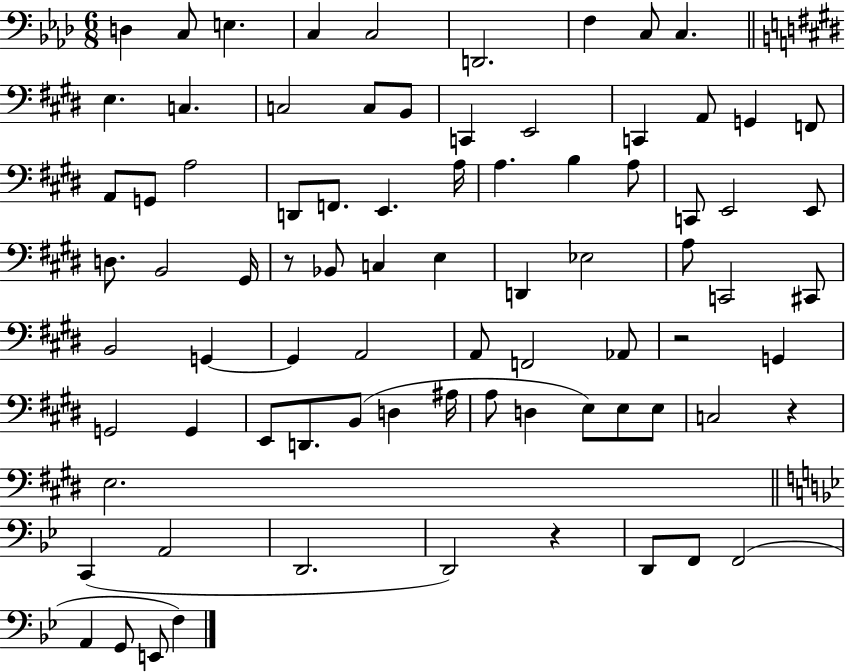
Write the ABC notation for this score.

X:1
T:
M:6/8
L:1/8
K:Ab clef=bass
=D,2 C, =E,3 | C,2 C,4 | =D,,6 | F,2 C, C,3 ||
K:E clef=bass
E,3 =C,3 | =C,4 =C, B,, | =C,,2 E,,4 | =C,,2 A,, =G,,2 =F,, |
A,, =G,, A,4 | =D,, =F,,3/2 E,,3 A,/2 | A,3 B,2 A, | =C,, E,,4 E,, |
=D,3/2 B,,4 G,,/2 | z _B,, =C,2 E,2 | =D,,2 _E,4 | A, =C,,4 ^C,, |
B,,4 =G,,2- | =G,,2 A,,4 | A,, =F,,4 _A,, | z4 =G,,2 |
=G,,4 =G,,2 | E,, =D,,3/2 (B,, =D,2 ^A,/2 | A, =D,2 E,) E, E, | =C,4 z2 |
E,6 ||
K:Bb clef=bass
(C,,2 A,,4 | D,,6 | D,,4) z2 | D,, F,, (F,,4 |
A,,2 G,, =E,, F,2) |]